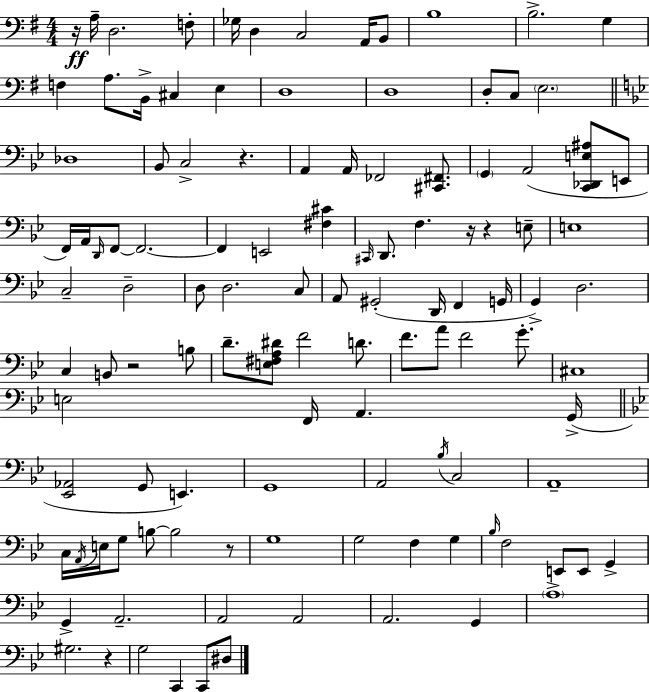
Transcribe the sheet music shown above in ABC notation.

X:1
T:
M:4/4
L:1/8
K:G clef=bass
!ff!z/2 !tenuto!A,/2 D,6 .=F, | _G,/2 D,2 C,4 A,,/2 B,, | B,8 | !accent!B,6 G,2 |
=F,2 A,3/2 !accent!B,,/2 ^C,2 E,2 | D,8 | D,8 | .D, C, E,6 ||
K:Gm clef=bass
_D,8 | B,, !accent!C,4 z3 | A,,2 A,,/2 _F,,4 [^C,,^F,,]3/2 | G,,2 (A,,4 [C,,_D,,=E,^A,] =E,, |
F,,/2) A,,/2 {D,,/2} F,,- F,,6- | F,,2 =E,,4 [^F,^C]2 | {^C,,/2} D,,3/2 F,3 z/2 z2 !tenuto!=E, | =E,8 |
!tenuto!C,4 !tenuto!D,4 | D, D,6 C, | A,, (.^G,,4 D,,/2 F,,2 =G,,/2 | !accent!G,,2) D,6 |
C,2 =B,, z4 =B, | !tenuto!D3/2 [=E,^F,A,^D] =F4 =D3/2 | F3/2 A F4 .G3/2 | ^C,8 |
=E,4 F,,/2 A,,3 (!accent!G,,/2 ||
K:Bb clef=bass
[E,,_A,,]4 G,, =E,,3) | G,,8 | A,,4 {/B,/2} C,4 | !tenuto!A,,8 |
C,/2 {/A,,/2} =E,/2 G, =B,- =B,4 z | G,8 | G,4 F,2 G,2 | {B,/2} F,4 =E,, =E,, !accent!G,,2 |
!accent!G,,2 !tenuto!A,,6 | A,,4 A,,4 | A,,6 G,,2 | !accent!A,8 |
^G,6 z2 | G,4 C,,2 C,, ^D, |]